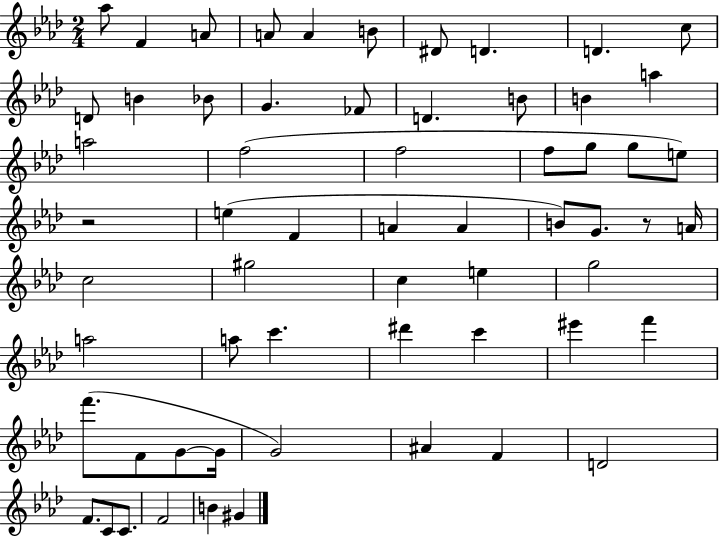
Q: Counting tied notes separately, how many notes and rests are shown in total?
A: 61